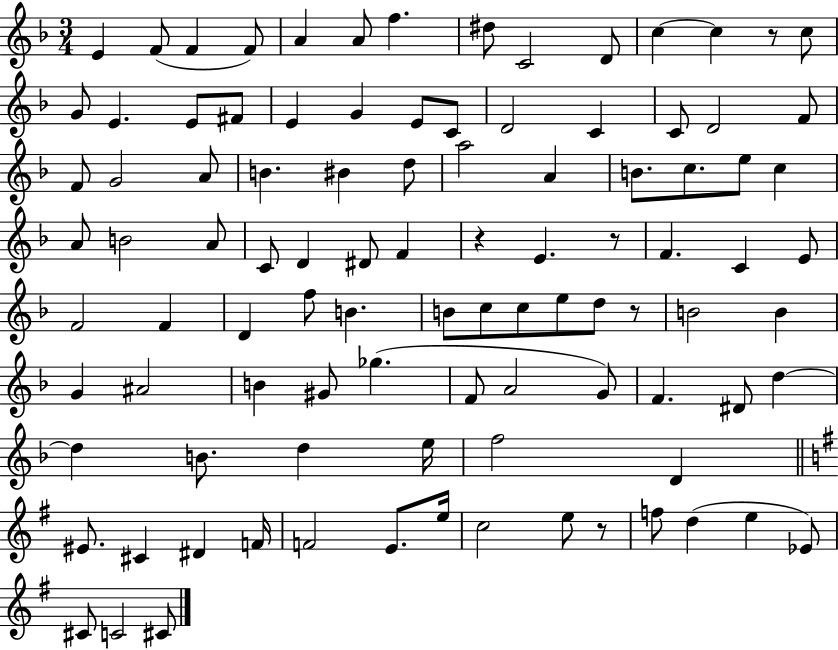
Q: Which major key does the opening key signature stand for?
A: F major